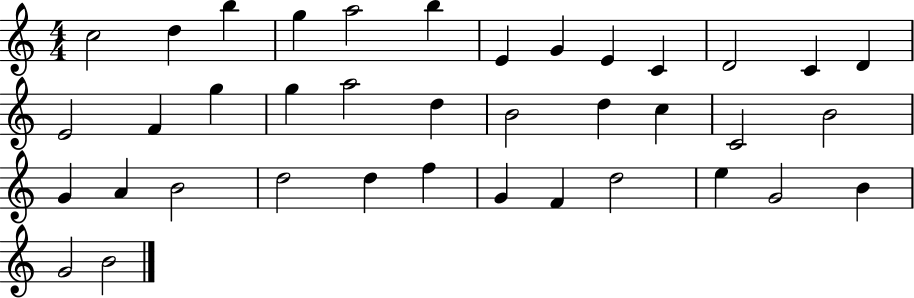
{
  \clef treble
  \numericTimeSignature
  \time 4/4
  \key c \major
  c''2 d''4 b''4 | g''4 a''2 b''4 | e'4 g'4 e'4 c'4 | d'2 c'4 d'4 | \break e'2 f'4 g''4 | g''4 a''2 d''4 | b'2 d''4 c''4 | c'2 b'2 | \break g'4 a'4 b'2 | d''2 d''4 f''4 | g'4 f'4 d''2 | e''4 g'2 b'4 | \break g'2 b'2 | \bar "|."
}